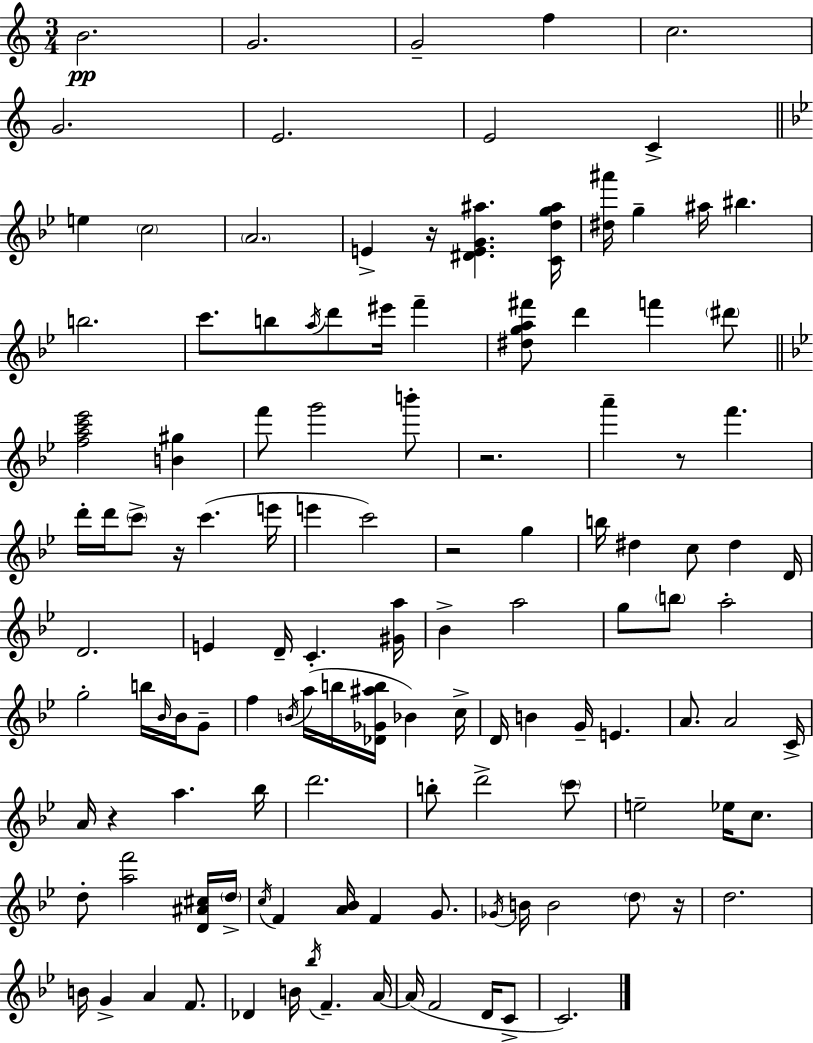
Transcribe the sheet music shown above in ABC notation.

X:1
T:
M:3/4
L:1/8
K:Am
!pp!B6 | G6 | !tenuto!G4 f2 | c6 |
G6 | E6 | E4 !accent!C2 ||
K:Bb
=e2 c4 | A6 | !accent!=E2 z/2 [^D=EG^a]3 [C=dg^a]/2 | [^d^a']/2 !tenuto!g2 ^a/2 ^b3 |
=b6 | c'3/2 =b {/a/2} d' ^e'/2 !tenuto!f'2 | [^dga^f'] =d'2 =f'2 ^d' ||
K:Bb
[fac'e']4 [=B^g]2 | f' g'4 .=b' | z6 | !tenuto!a'2 z f'3 |
.d'/2 d'/2 !accent!c' z/2 (c'3 =e'/2 | =e'2 c'4) | z4 g2 | =b/2 ^d2 c ^d2 =D/2 |
D6 | =E2 !tenuto!D/2 .C3 [^Ga]/2 | !accent!B2 a4 | g =b .a4 |
.g4 =b/2 {_B/2} _B/2 !tenuto!G | f2 {/=B/2} (a/2 =b/2 [_D_G^a=b]/2 _B2) !accent!c/2 | D/2 =B2 !tenuto!G/2 =E3 | A3/2 A4 !accent!C/2 |
A/2 z2 a3 b/2 | d'6 | .=b !accent!d'4 c' | !tenuto!=e4 _e/2 c3/2 |
.d [af']4 [D^A^c]/2 !accent!d/2 | {/c/2} F2 [AB]/2 F2 G3/2 | {/_G/2} =B/2 =B4 d z/2 | d6 |
=B/2 !accent!G2 A2 F3/2 | _D2 =B/2 {/_b/2} !tenuto!F3 A/2- | (A/2 F4 D/2 !accent!C | C6) |]